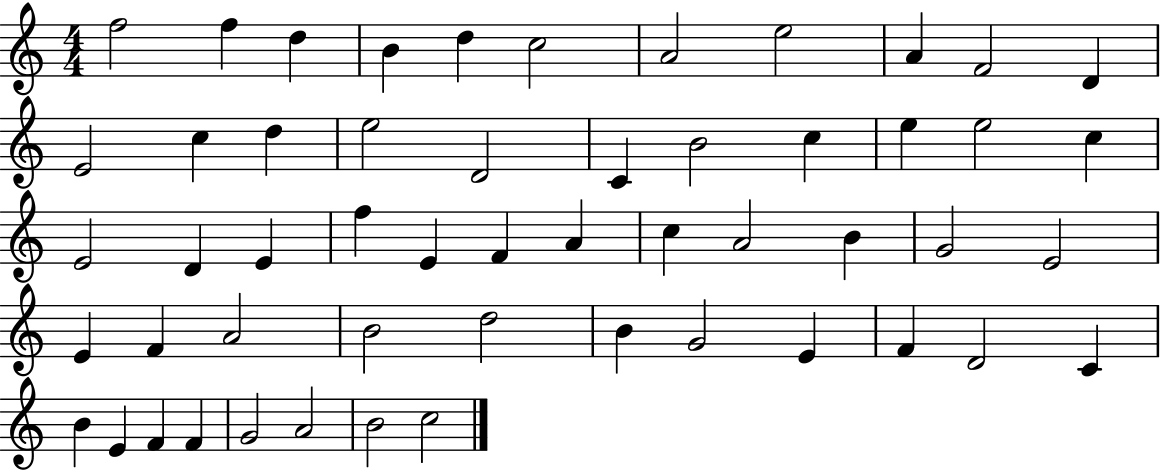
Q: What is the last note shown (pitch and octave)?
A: C5